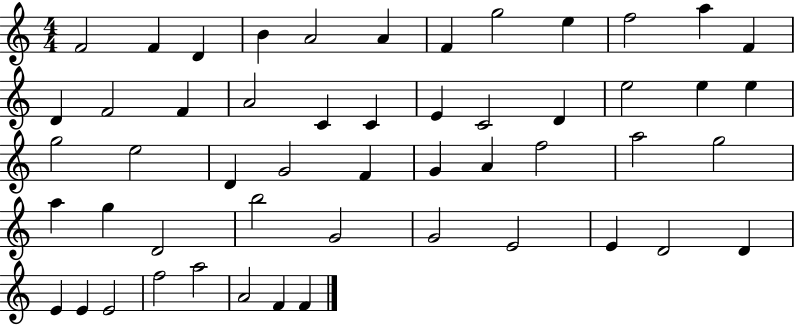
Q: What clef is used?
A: treble